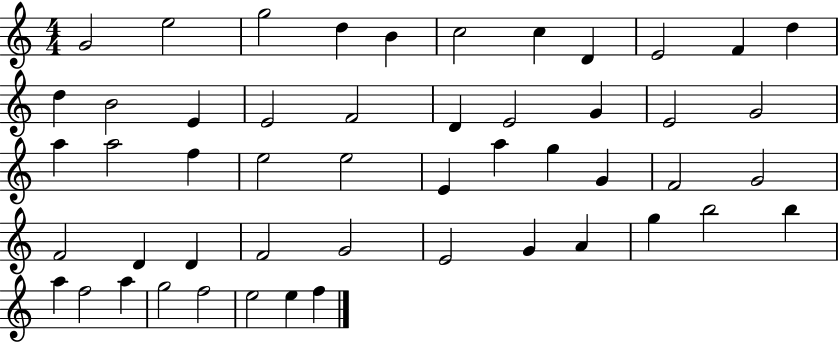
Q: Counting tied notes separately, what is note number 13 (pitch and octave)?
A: B4